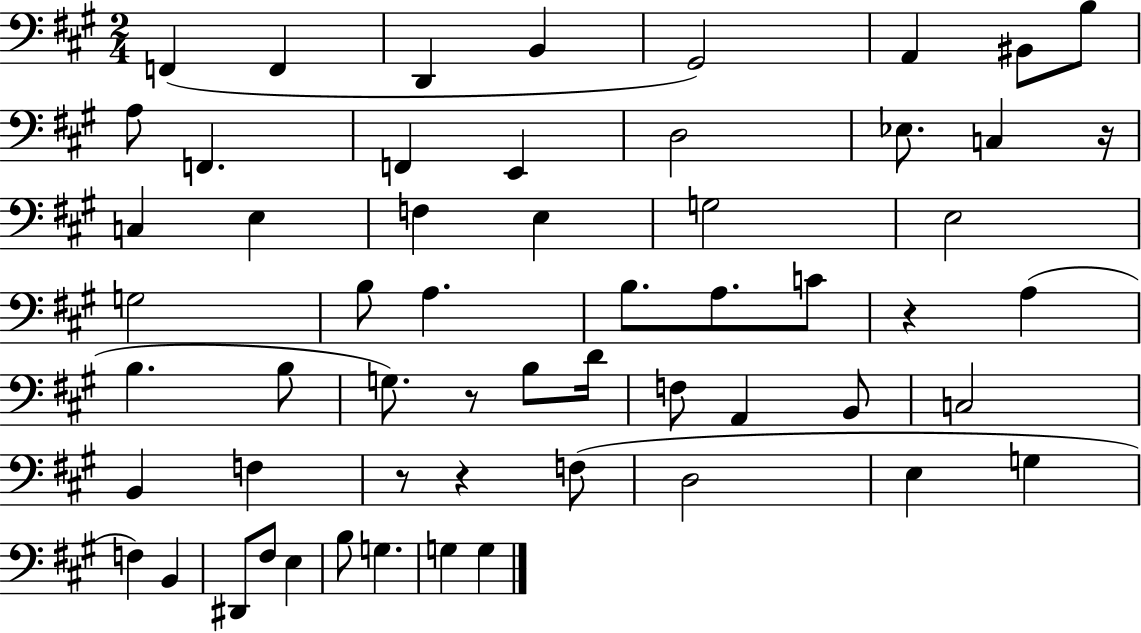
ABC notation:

X:1
T:
M:2/4
L:1/8
K:A clef=bass
(=F,,2 =F,,2 | D,,2 B,,2 | G,,4) | A,,2 ^B,, =B, |
A, =F,,3 | =F,,2 E,,2 | D,4 | _E,3/2 =C,2 z/2 |
=C,2 E,2 | =F,2 E,2 | =G,4 | E,4 |
=G,4 | B, A,3 | B,3/2 A,3/2 =C | z2 (A,2 |
B,3 B, | =G,3/2) z B, D/2 | =F, A,,2 B,, | =C,4 |
B,,2 =F,2 | z z2 (=F, | D,4 | E,2 =G,2 |
=F,2) B,,2 | ^D,, F, E,2 | B, =G,3 | =G,2 =G,2 |]